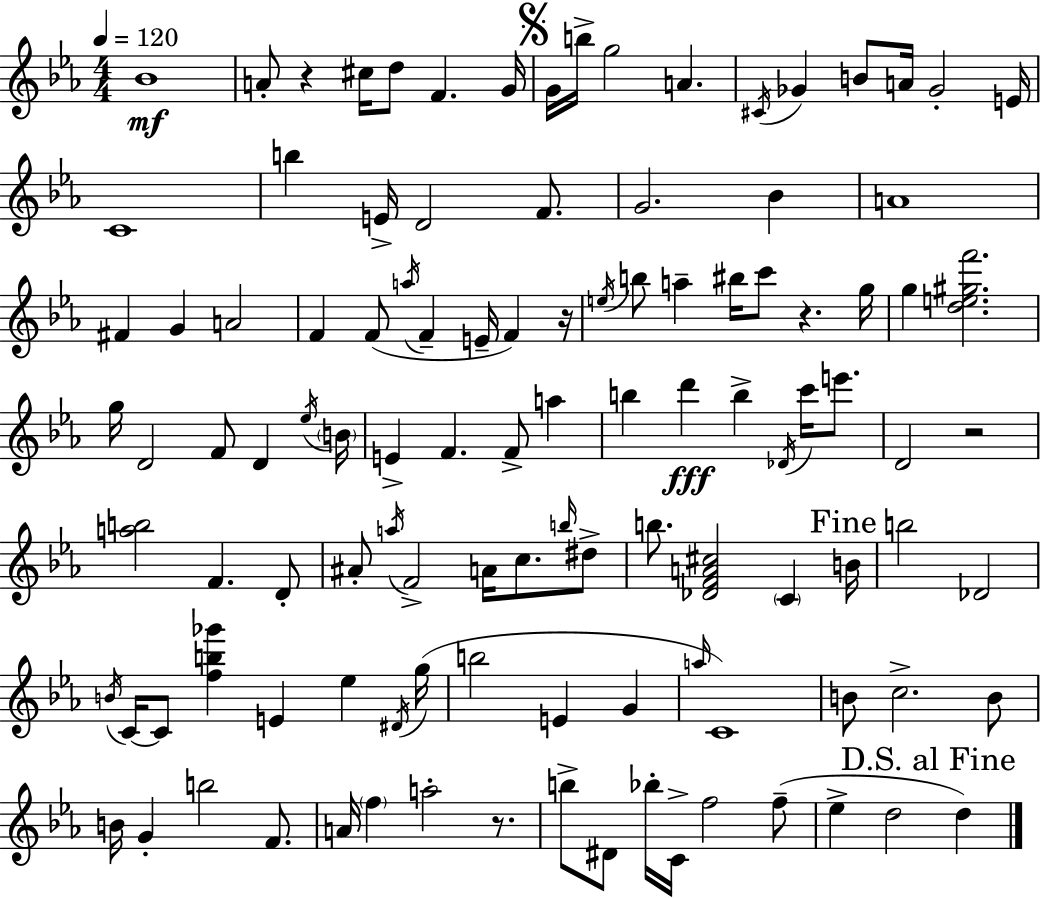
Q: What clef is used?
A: treble